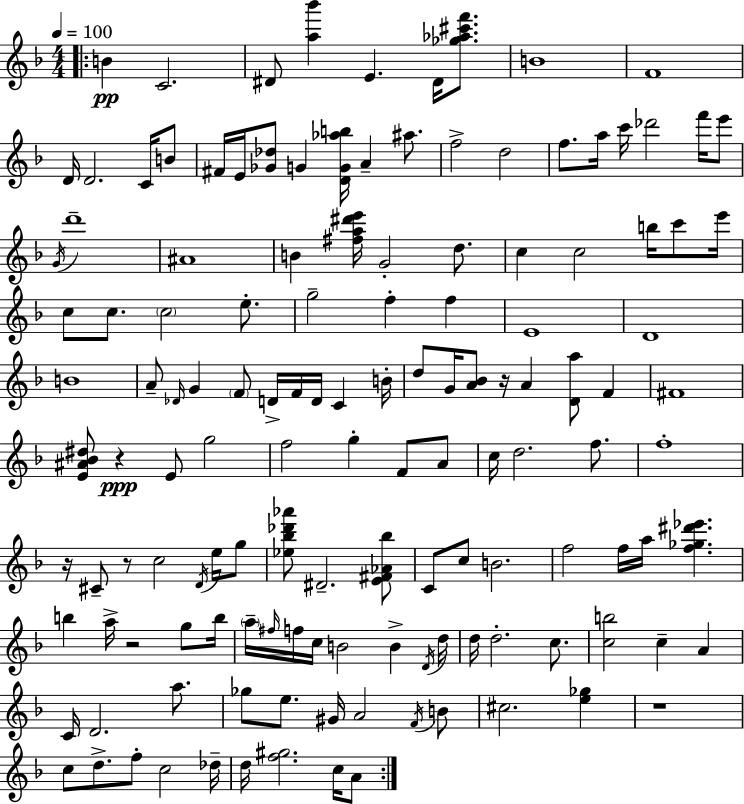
{
  \clef treble
  \numericTimeSignature
  \time 4/4
  \key f \major
  \tempo 4 = 100
  \repeat volta 2 { \bar ".|:" b'4\pp c'2. | dis'8 <a'' bes'''>4 e'4. dis'16 <ges'' aes'' cis''' f'''>8. | b'1 | f'1 | \break d'16 d'2. c'16 b'8 | fis'16 e'16 <ges' des''>8 g'4 <d' g' aes'' b''>16 a'4-- ais''8. | f''2-> d''2 | f''8. a''16 c'''16 des'''2 f'''16 e'''8 | \break \acciaccatura { g'16 } d'''1-- | ais'1 | b'4 <fis'' a'' dis''' e'''>16 g'2-. d''8. | c''4 c''2 b''16 c'''8 e'''16 | \break c''8 c''8. \parenthesize c''2 e''8.-. | g''2-- f''4-. f''4 | e'1 | d'1 | \break b'1 | a'8-- \grace { des'16 } g'4 \parenthesize f'8 d'16-> f'16 d'16 c'4 b'16-. | d''8 g'16 <a' bes'>8 r16 a'4 <d' a''>8 f'4 | fis'1 | \break <e' ais' bes' dis''>8 r4\ppp e'8 g''2 | f''2 g''4-. f'8 a'8 | c''16 d''2. f''8. | f''1-. | \break r16 cis'8-- r8 c''2 \acciaccatura { d'16 } e''16 g''8 | <ees'' bes'' des''' aes'''>8 dis'2.-- <e' fis' aes' bes''>8 | c'8 c''8 b'2. | f''2 f''16 a''16 <f'' ges'' dis''' ees'''>4. | \break b''4 a''16-> r2 g''8 b''16 | \parenthesize a''16-- \grace { fis''16 } f''16 c''16 b'2 b'4-> \acciaccatura { d'16 } d''16 | d''16 d''2.-. c''8. | <c'' b''>2 c''4-- a'4 | \break c'16 d'2. a''8. | ges''8 e''8. gis'16 a'2 \acciaccatura { f'16 } b'8 | cis''2. <e'' ges''>4 | r1 | \break c''8 d''8.-> f''8-. c''2 des''16-- | d''16 <f'' gis''>2. c''16 a'8 | }
}